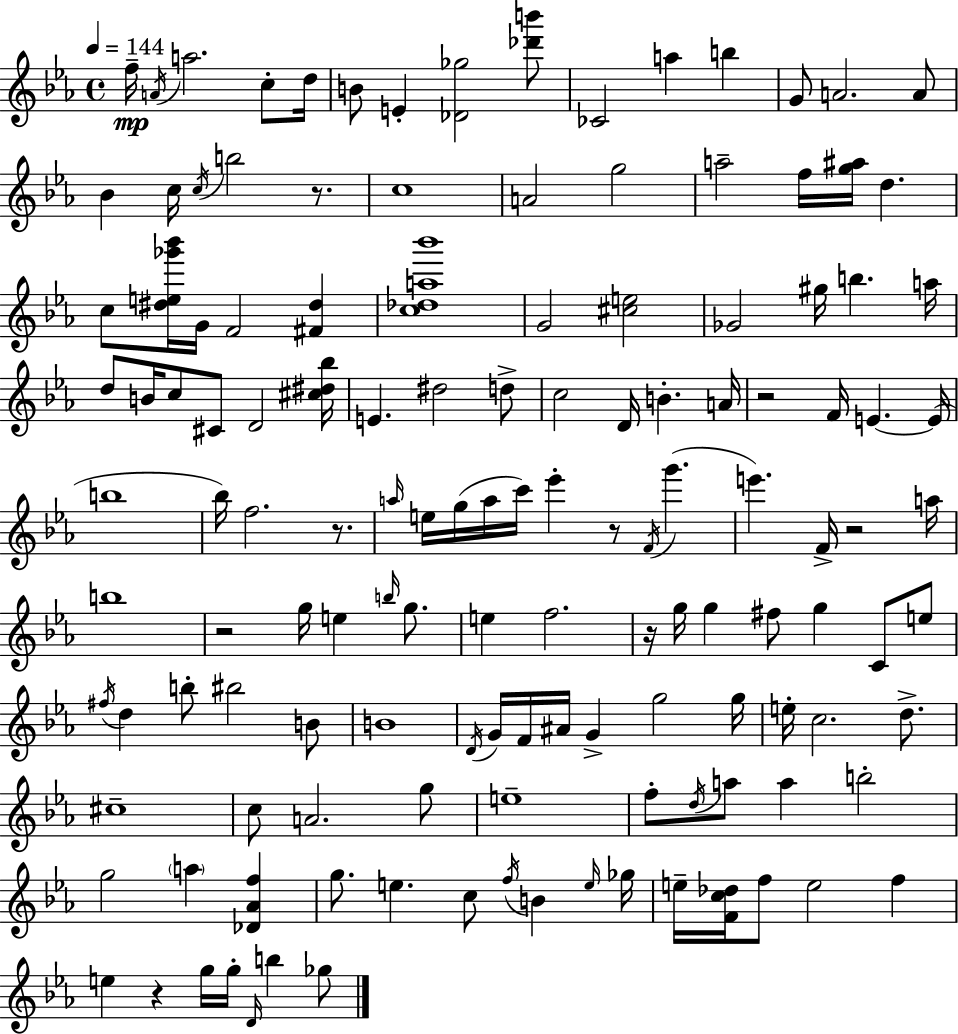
F5/s {A4/s} A5/h. C5/e D5/s B4/e E4/q [Db4,Gb5]/h [Db6,B6]/e Cb4/h A5/q B5/q G4/e A4/h. A4/e Bb4/q C5/s {C5/s} B5/h R/e. C5/w A4/h G5/h A5/h F5/s [G5,A#5]/s D5/q. C5/e [D#5,E5,Gb6,Bb6]/s G4/s F4/h [F#4,D#5]/q [C5,Db5,A5,Bb6]/w G4/h [C#5,E5]/h Gb4/h G#5/s B5/q. A5/s D5/e B4/s C5/e C#4/e D4/h [C#5,D#5,Bb5]/s E4/q. D#5/h D5/e C5/h D4/s B4/q. A4/s R/h F4/s E4/q. E4/s B5/w Bb5/s F5/h. R/e. {A5/s} E5/s G5/s A5/s C6/s Eb6/q R/e {F4/s} G6/q. E6/q. F4/s R/h A5/s B5/w R/h G5/s E5/q {B5/s} G5/e. E5/q F5/h. R/s G5/s G5/q F#5/e G5/q C4/e E5/e {F#5/s} D5/q B5/e B#5/h B4/e B4/w {D4/s} G4/s F4/s A#4/s G4/q G5/h G5/s E5/s C5/h. D5/e. C#5/w C5/e A4/h. G5/e E5/w F5/e {D5/s} A5/e A5/q B5/h G5/h A5/q [Db4,Ab4,F5]/q G5/e. E5/q. C5/e {F5/s} B4/q {E5/s} Gb5/s E5/s [F4,C5,Db5]/s F5/e E5/h F5/q E5/q R/q G5/s G5/s {D4/s} B5/q Gb5/e